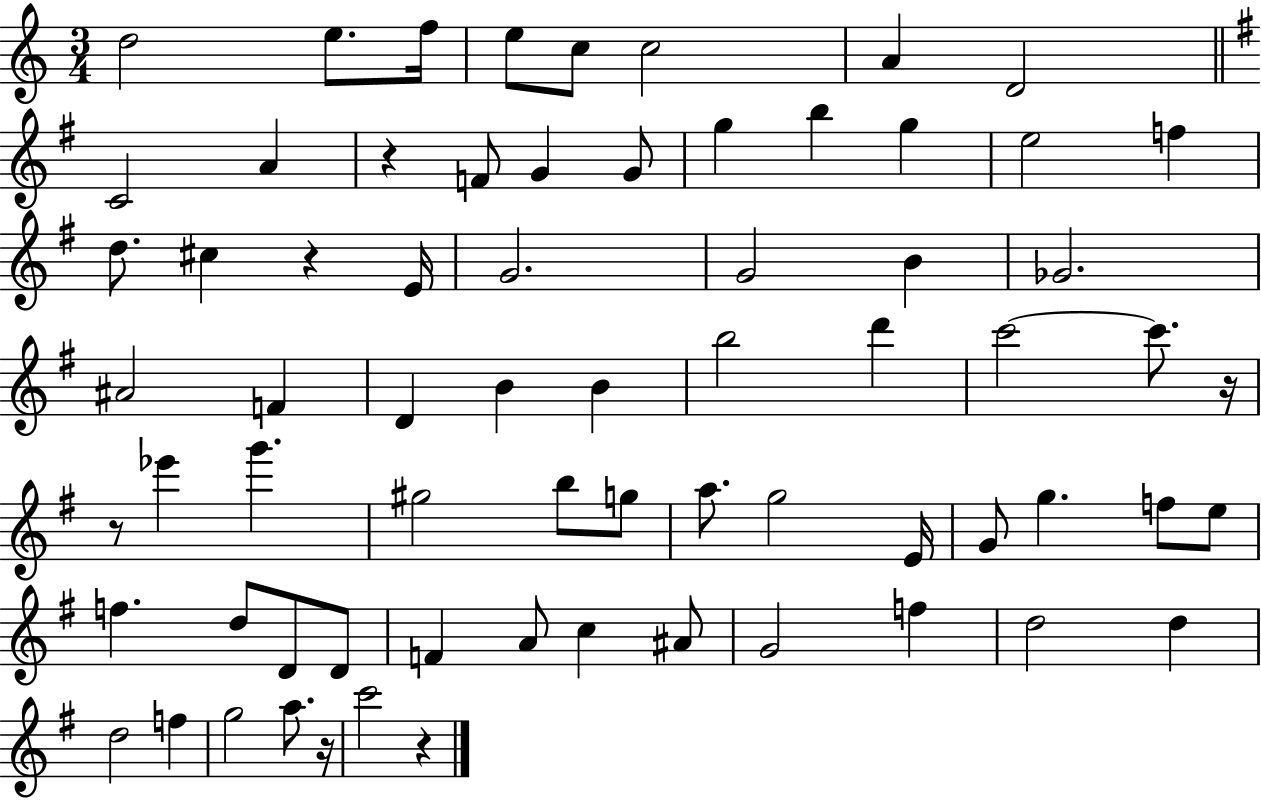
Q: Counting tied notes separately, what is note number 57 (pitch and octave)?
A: D5